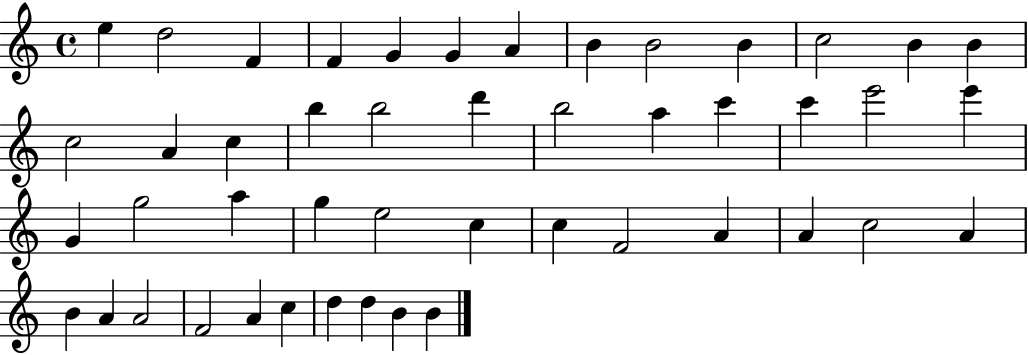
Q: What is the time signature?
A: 4/4